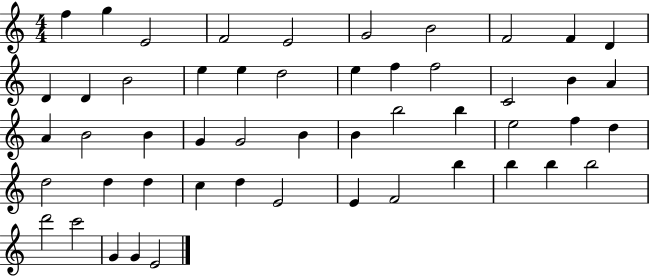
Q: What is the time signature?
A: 4/4